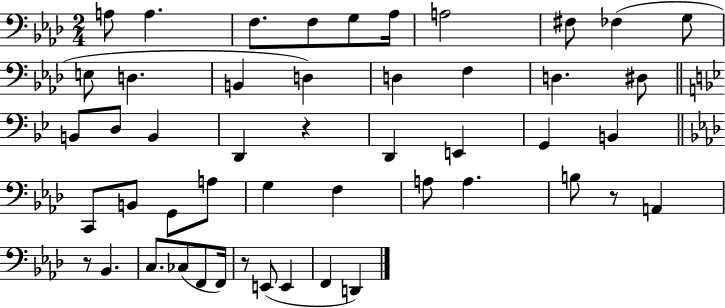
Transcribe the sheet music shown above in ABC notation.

X:1
T:
M:2/4
L:1/8
K:Ab clef=bass
=A, =A,3 | F,3/2 F, G, A,/2 | =A,4 | ^F, (_F,2 G, |
=E, =D,3 | =B,,2 =D,2) | =D,2 F,2 | =D,3 ^D, ||
K:Bb clef=bass
=B,, D, =B,,2 | D,,2 z2 | D,,2 =E,,2 | G,,2 =B,,2 ||
K:Ab clef=bass
C,, =B,, G,, =A, | G,2 F,2 | =A, =A,3 | =B, z =A,,2 |
z B,,3 | C,3/2 (_C, F,, F,,/2) | z (=E,, =E,,2 | F,,2 =D,,2) |]